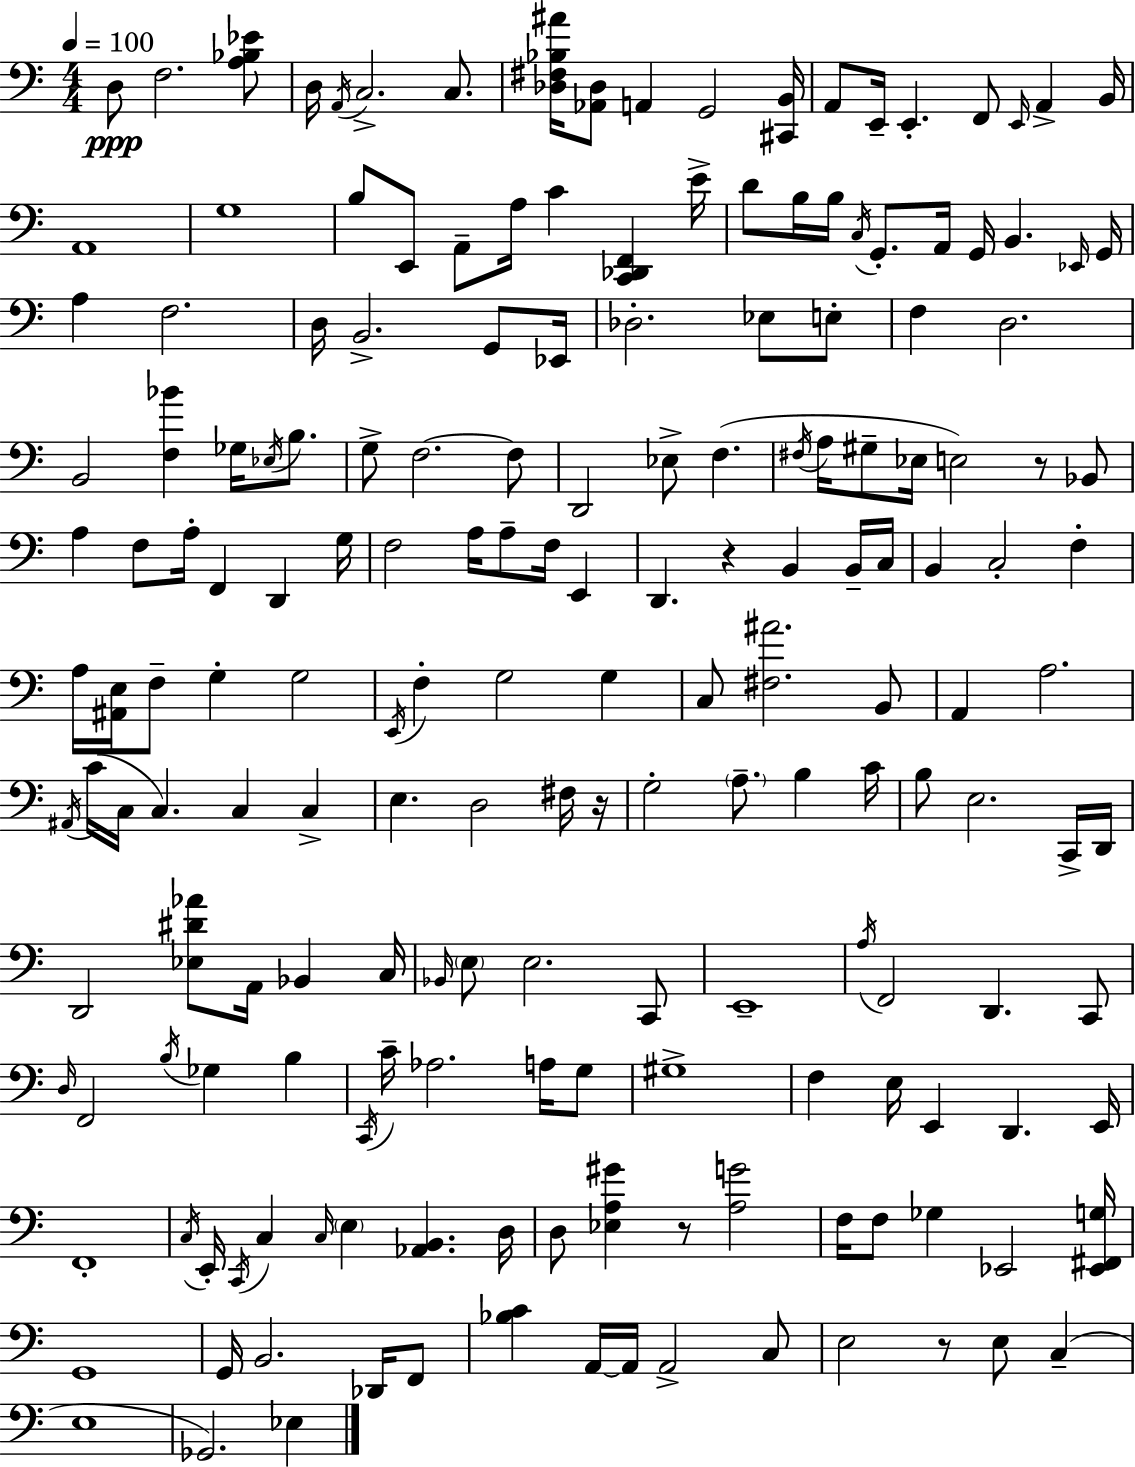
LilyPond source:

{
  \clef bass
  \numericTimeSignature
  \time 4/4
  \key c \major
  \tempo 4 = 100
  d8\ppp f2. <a bes ees'>8 | d16 \acciaccatura { a,16 } c2.-> c8. | <des fis bes ais'>16 <aes, des>8 a,4 g,2 <cis, b,>16 | a,8 e,16-- e,4.-. f,8 \grace { e,16 } a,4-> b,16 | \break a,1 | g1 | b8 e,8 a,8-- a16 c'4 <c, des, f,>4 e'16-> | d'8 b16 b16 \acciaccatura { c16 } g,8.-. a,16 g,16 b,4. \grace { ees,16 } g,16 | \break a4 f2. | d16 b,2.-> g,8 ees,16 | des2.-. ees8 e8-. | f4 d2. | \break b,2 <f bes'>4 ges16 \acciaccatura { ees16 } b8. | g8-> f2.~ f8 | d,2 ees8-> f4.( | \acciaccatura { fis16 } a16 gis8-- ees16 e2) r8 bes,8 | \break a4 f8 a16-. f,4 d,4 g16 | f2 a16 a8-- f16 e,4 | d,4. r4 b,4 b,16-- c16 | b,4 c2-. f4-. | \break a16 <ais, e>16 f8-- g4-. g2 | \acciaccatura { e,16 } f4-. g2 g4 | c8 <fis ais'>2. b,8 | a,4 a2. | \break \acciaccatura { ais,16 }( c'16 c16 c4.) c4 c4-> | e4. d2 fis16 r16 | g2-. \parenthesize a8.-- b4 c'16 | b8 e2. c,16-> d,16 | \break d,2 <ees dis' aes'>8 a,16 bes,4 c16 | \grace { bes,16 } \parenthesize e8 e2. c,8 | e,1-- | \acciaccatura { a16 } f,2 d,4. c,8 | \break \grace { d16 } f,2 \acciaccatura { b16 } ges4 b4 | \acciaccatura { c,16 } c'16-- aes2. a16 g8 | gis1-> | f4 e16 e,4 d,4. e,16 | \break f,1-. | \acciaccatura { c16 } e,16-. \acciaccatura { c,16 } c4 \grace { c16 } \parenthesize e4 <aes, b,>4. d16 | d8 <ees a gis'>4 r8 <a g'>2 | f16 f8 ges4 ees,2 <ees, fis, g>16 | \break g,1 | g,16 b,2. des,16 f,8 | <bes c'>4 a,16~ a,16 a,2-> c8 | e2 r8 e8 c4--( | \break e1 | ges,2.) ees4 | \bar "|."
}